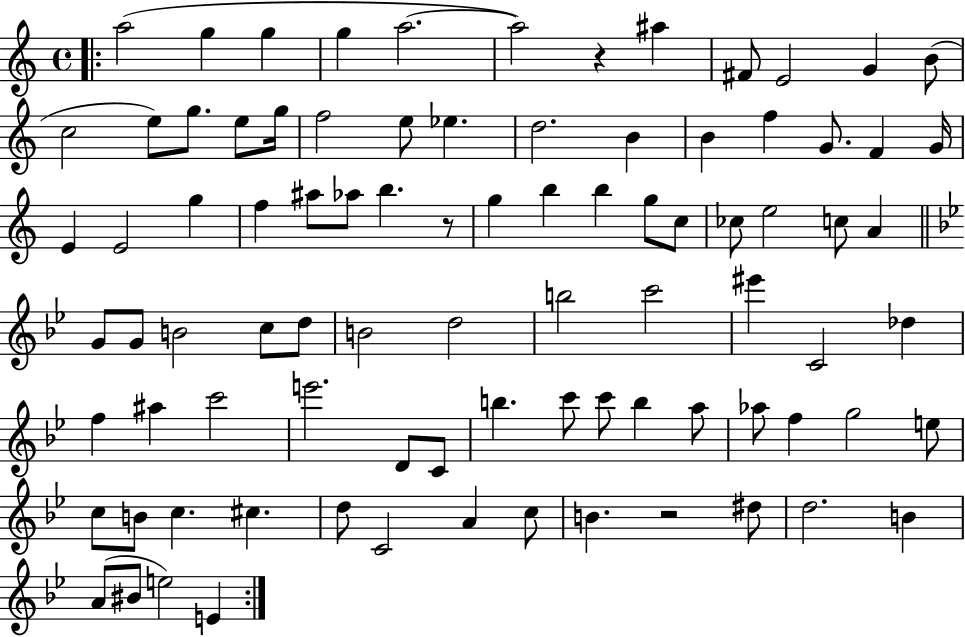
A5/h G5/q G5/q G5/q A5/h. A5/h R/q A#5/q F#4/e E4/h G4/q B4/e C5/h E5/e G5/e. E5/e G5/s F5/h E5/e Eb5/q. D5/h. B4/q B4/q F5/q G4/e. F4/q G4/s E4/q E4/h G5/q F5/q A#5/e Ab5/e B5/q. R/e G5/q B5/q B5/q G5/e C5/e Cb5/e E5/h C5/e A4/q G4/e G4/e B4/h C5/e D5/e B4/h D5/h B5/h C6/h E#6/q C4/h Db5/q F5/q A#5/q C6/h E6/h. D4/e C4/e B5/q. C6/e C6/e B5/q A5/e Ab5/e F5/q G5/h E5/e C5/e B4/e C5/q. C#5/q. D5/e C4/h A4/q C5/e B4/q. R/h D#5/e D5/h. B4/q A4/e B#4/e E5/h E4/q